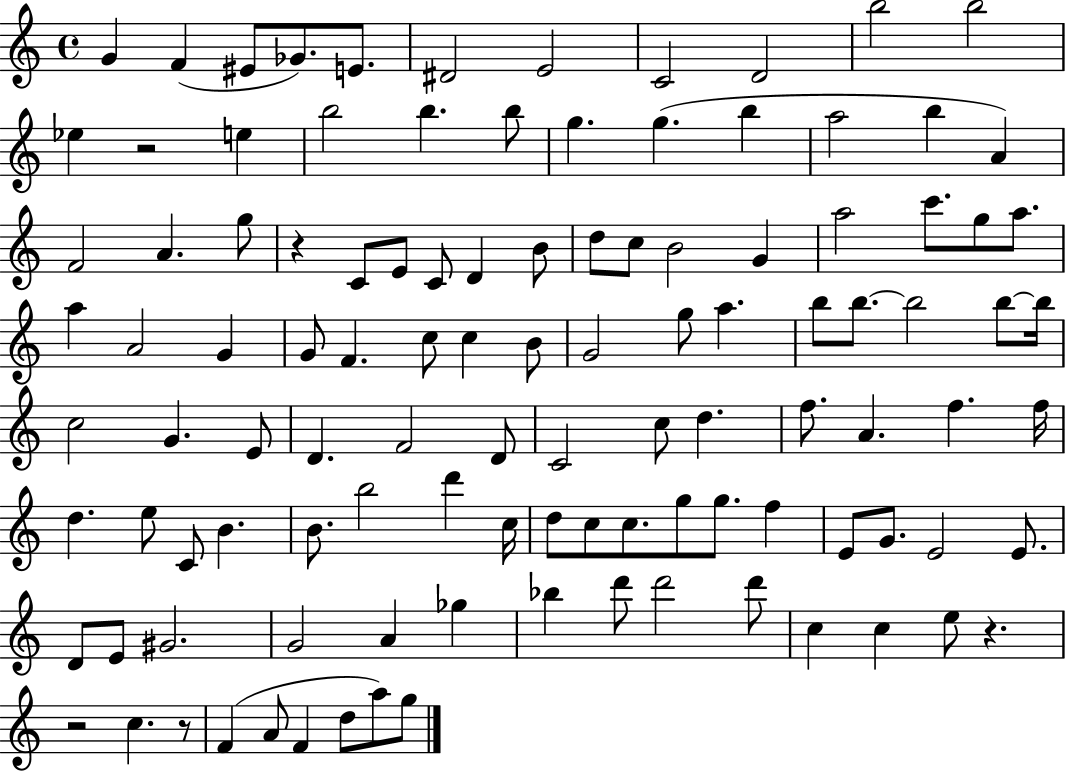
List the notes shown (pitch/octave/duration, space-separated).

G4/q F4/q E#4/e Gb4/e. E4/e. D#4/h E4/h C4/h D4/h B5/h B5/h Eb5/q R/h E5/q B5/h B5/q. B5/e G5/q. G5/q. B5/q A5/h B5/q A4/q F4/h A4/q. G5/e R/q C4/e E4/e C4/e D4/q B4/e D5/e C5/e B4/h G4/q A5/h C6/e. G5/e A5/e. A5/q A4/h G4/q G4/e F4/q. C5/e C5/q B4/e G4/h G5/e A5/q. B5/e B5/e. B5/h B5/e B5/s C5/h G4/q. E4/e D4/q. F4/h D4/e C4/h C5/e D5/q. F5/e. A4/q. F5/q. F5/s D5/q. E5/e C4/e B4/q. B4/e. B5/h D6/q C5/s D5/e C5/e C5/e. G5/e G5/e. F5/q E4/e G4/e. E4/h E4/e. D4/e E4/e G#4/h. G4/h A4/q Gb5/q Bb5/q D6/e D6/h D6/e C5/q C5/q E5/e R/q. R/h C5/q. R/e F4/q A4/e F4/q D5/e A5/e G5/e